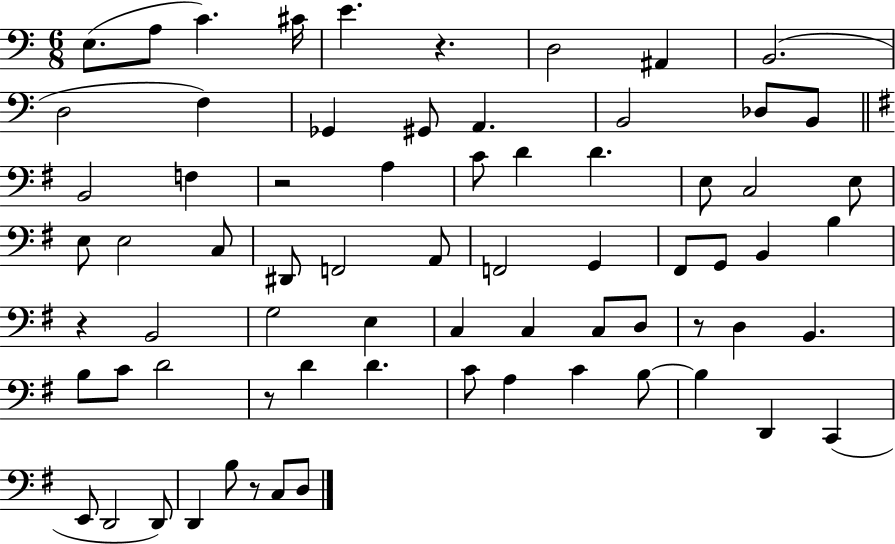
E3/e. A3/e C4/q. C#4/s E4/q. R/q. D3/h A#2/q B2/h. D3/h F3/q Gb2/q G#2/e A2/q. B2/h Db3/e B2/e B2/h F3/q R/h A3/q C4/e D4/q D4/q. E3/e C3/h E3/e E3/e E3/h C3/e D#2/e F2/h A2/e F2/h G2/q F#2/e G2/e B2/q B3/q R/q B2/h G3/h E3/q C3/q C3/q C3/e D3/e R/e D3/q B2/q. B3/e C4/e D4/h R/e D4/q D4/q. C4/e A3/q C4/q B3/e B3/q D2/q C2/q E2/e D2/h D2/e D2/q B3/e R/e C3/e D3/e